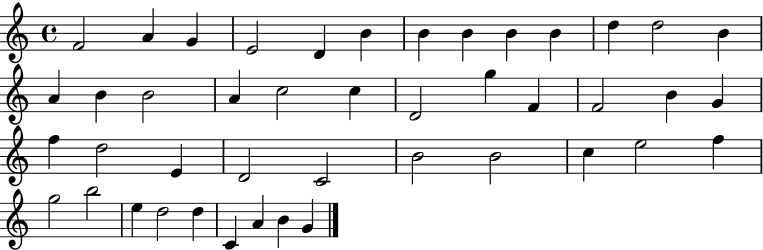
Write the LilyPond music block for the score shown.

{
  \clef treble
  \time 4/4
  \defaultTimeSignature
  \key c \major
  f'2 a'4 g'4 | e'2 d'4 b'4 | b'4 b'4 b'4 b'4 | d''4 d''2 b'4 | \break a'4 b'4 b'2 | a'4 c''2 c''4 | d'2 g''4 f'4 | f'2 b'4 g'4 | \break f''4 d''2 e'4 | d'2 c'2 | b'2 b'2 | c''4 e''2 f''4 | \break g''2 b''2 | e''4 d''2 d''4 | c'4 a'4 b'4 g'4 | \bar "|."
}